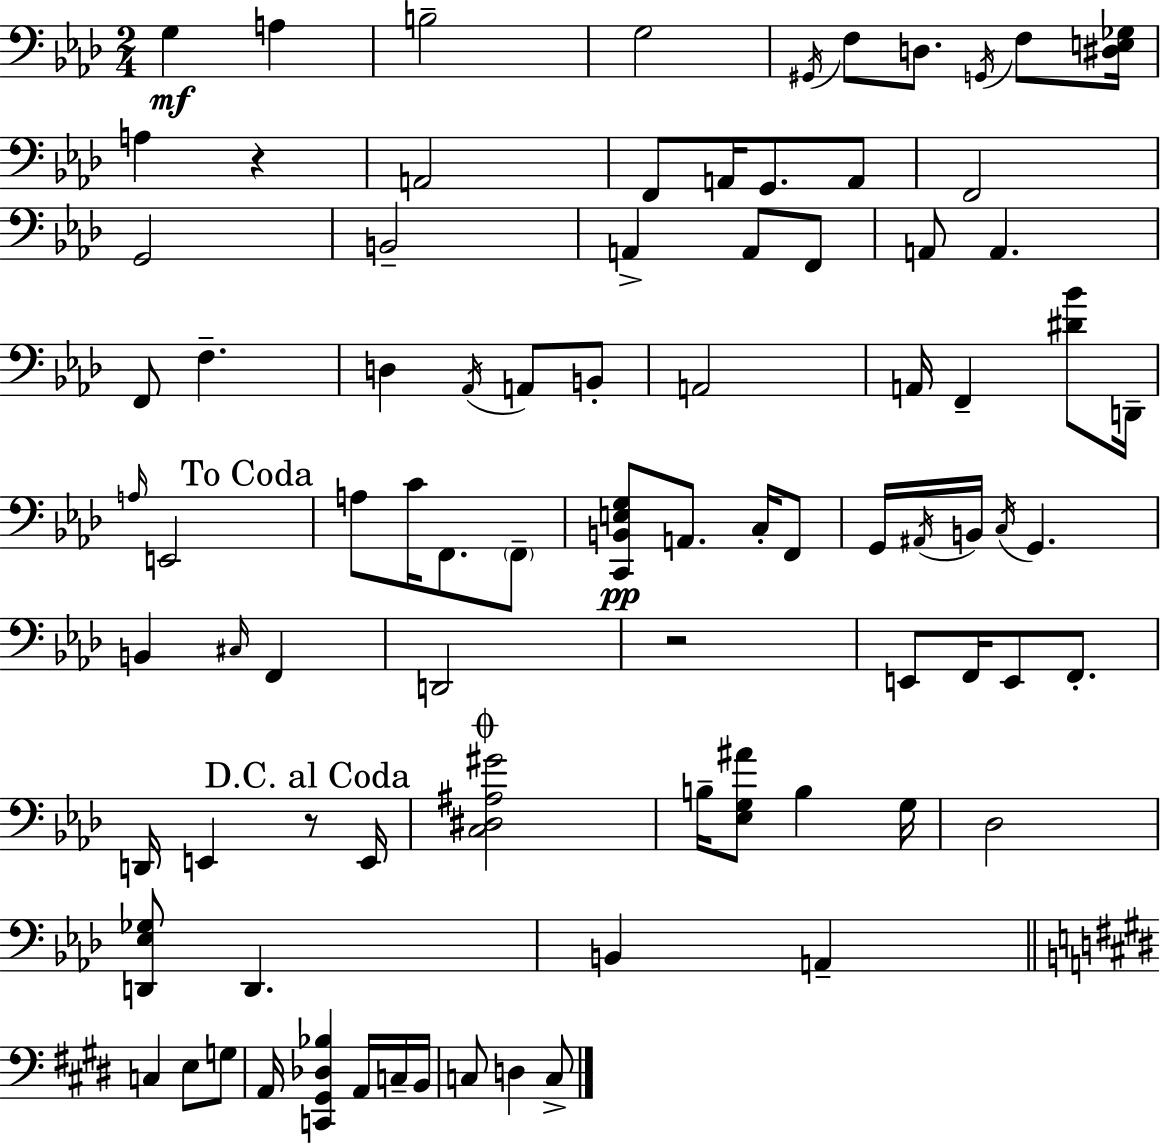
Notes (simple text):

G3/q A3/q B3/h G3/h {G#2/s} F3/e D3/e. {G2/s} F3/e [D#3,E3,Gb3]/s A3/q R/q A2/h F2/e A2/s G2/e. A2/e F2/h G2/h B2/h A2/q A2/e F2/e A2/e A2/q. F2/e F3/q. D3/q {Ab2/s} A2/e B2/e A2/h A2/s F2/q [D#4,Bb4]/e D2/s {A3/s} E2/h A3/e C4/s F2/e. F2/e [C2,B2,E3,G3]/e A2/e. C3/s F2/e G2/s {A#2/s} B2/s {C3/s} G2/q. B2/q {C#3/s} F2/q D2/h R/h E2/e F2/s E2/e F2/e. D2/s E2/q R/e E2/s [C3,D#3,A#3,G#4]/h B3/s [Eb3,G3,A#4]/e B3/q G3/s Db3/h [D2,Eb3,Gb3]/e D2/q. B2/q A2/q C3/q E3/e G3/e A2/s [C2,G#2,Db3,Bb3]/q A2/s C3/s B2/s C3/e D3/q C3/e